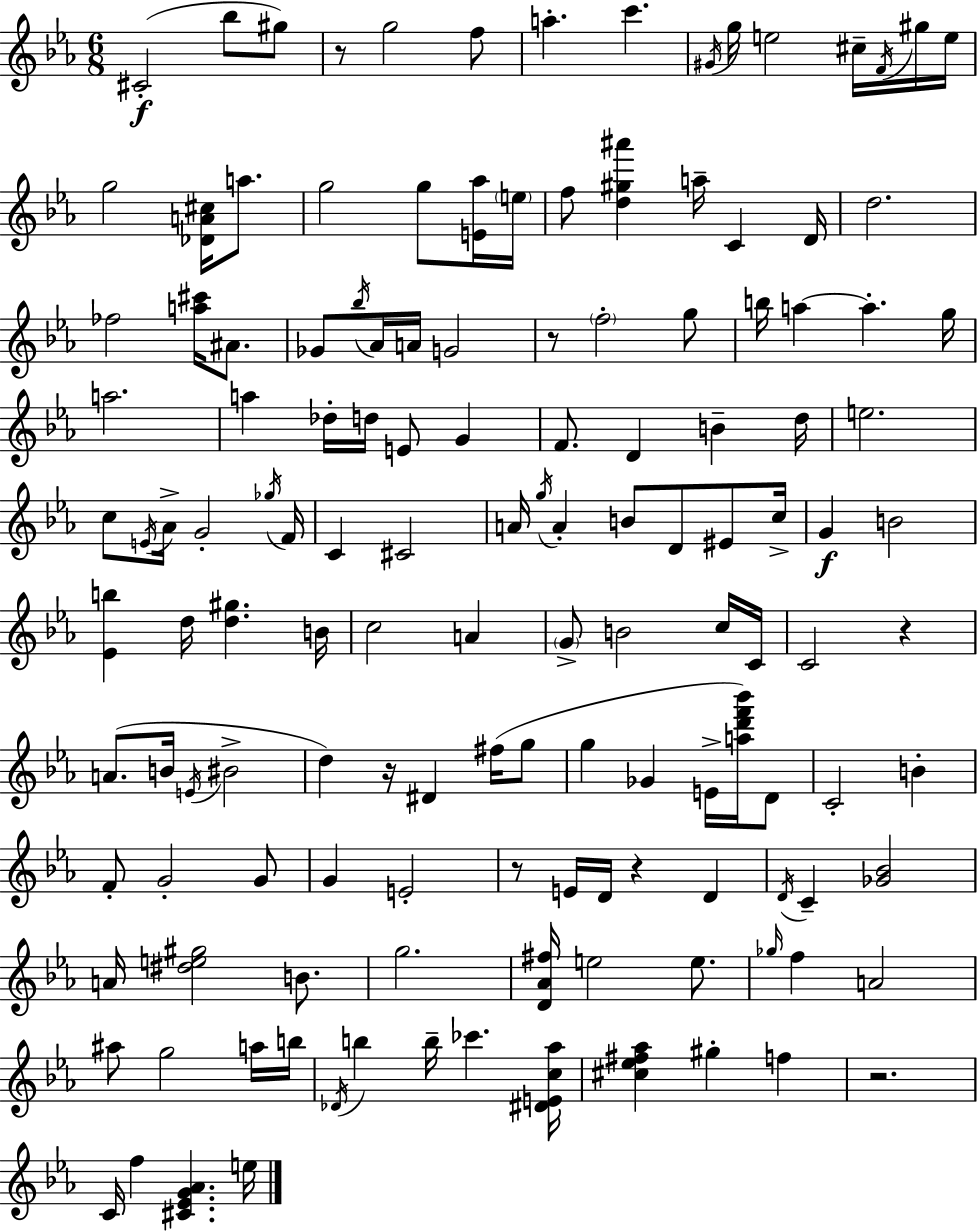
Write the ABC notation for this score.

X:1
T:
M:6/8
L:1/8
K:Eb
(!f!.^C4 b ^g) | z g4 f | .=a3 c'3 | {/^G/2} =g/2 =e4 !tenuto!^c/2 {/F/2} ^g/2 =e/2 |
g4 [_D=A^c]/2 =a3/2 | g4 g [=Ea]/2 =e/2 | f [d^g^a']2 !tenuto!=a/2 C2 D/2 | d6 |
_f4 [=a^c']/2 ^A3/2 | _G {/b/2} A/2 =A/2 =G4 | z .f4 g | =b/2 =a2- .=a3 g/2 |
=a6 | =a2 ._d/2 =d/2 =E G2 | F3/2 D2 !tenuto!=B2 d/2 | =e6 |
c {/=E/2} !accent!A/2 .G4 {/_g/2} F/2 | C2 ^C4 | =A/2 {/g/2} .=A2 =B D ^E !accent!c/2 | !f!G2 =B4 |
[E=b]2 d/2 [d^g]3 =B/2 | c4 =A2 | !accent!G =B4 c/2 C/2 | C4 z2 |
(=A3/2 =B/2 {/=E/2} !accent!^B4 | d2) z/2 ^D2 (^f/2 g | g2 _G2 !accent!=E/2 [=ad'f'b']/2) D | .C4 .=B2 |
.F .G4 G | G2 .=E4 | z =E/2 D/2 z2 D2 | {/D/2} !tenuto!C2 [_GB]4 |
=A/2 [^d=e^g]4 =B3/2 | g6 | [DA^f]/2 =e4 =e3/2 | {_g/2} f2 =A4 |
^a g4 =a/2 =b/2 | {/_D/2} =b2 !tenuto!=b/2 _c'3 [^D=E=ca]/2 | [^ce^fa]2 .^g2 =f2 | z6 |
C/2 f2 [^CEGA]3 =e/2 |]